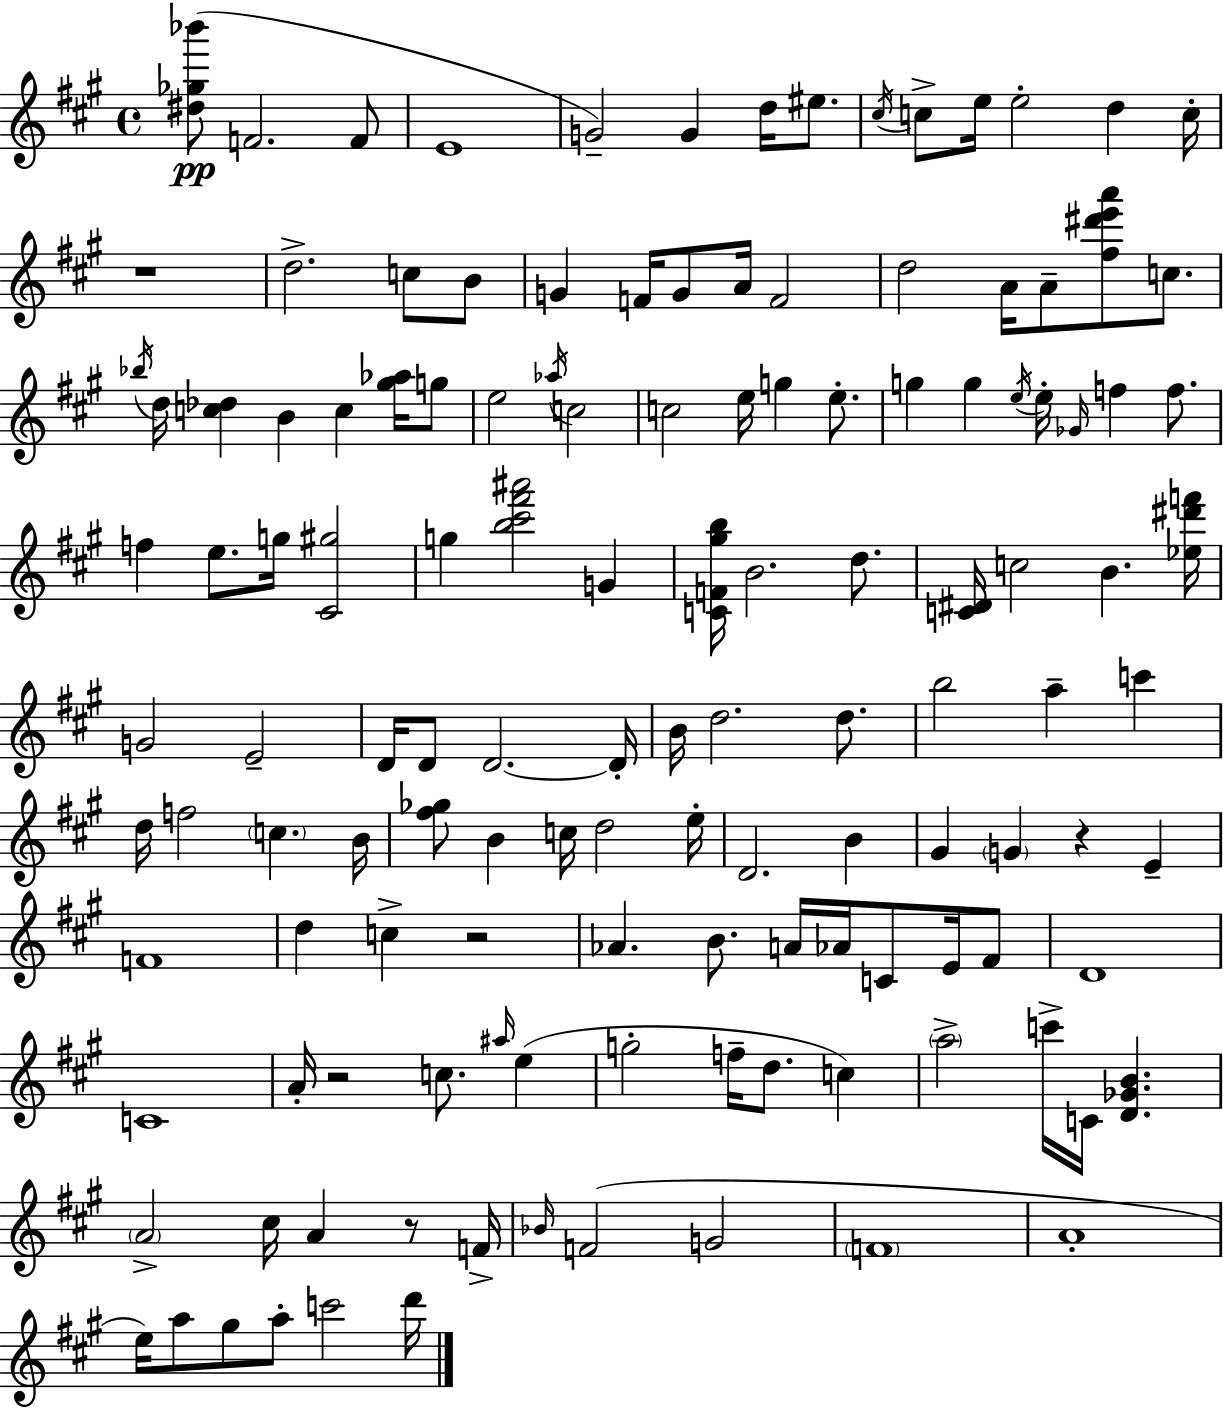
X:1
T:
M:C
L:1/8
K:A
(!pp![^d_g_b'] =F6 =F | E8 | !tenuto!=G4) =G2 d/2 ^e3/2 | {/c/2} !accent!=c e/2 .e4 d2 .=c/2 |
z8 | !accent!d6 =c B | =G2 =F/2 =G A/2 =F4 | d4 A/2 !tenuto!A [f^d'e'a'] =c3/2 |
{/_b/2} d/2 [=c_d]2 =B2 =c2 [g_a]/2 =g | e4 {/_a/2} =c4 | =c4 e/2 =g2 .e3/2 | =g2 =g2 {/e/2} .e/2 {_G/2} =f2 =f3/2 |
=f2 e3/2 =g/2 [C^g]4 | =g2 [bc'f'^a']4 =G2 | [=C=Fgb]/2 B6 d3/2 | [=C^D]/2 =c4 B3 [_e^d'=f']/2 |
=G4 !tenuto!E4 | D/2 D D6- .D/2 | B/2 d6 d3/2 | b4 !tenuto!a2 =c'2 |
d/2 =f4 =c3 B/2 | [f_g] B2 =c/2 d4 .e/2 | D6 B2 | G2 =G2 z2 !tenuto!E2 |
=F8 | d2 !accent!=c2 z4 | _A3 B3/2 =A/2 _A/2 =C E/2 F | D8 |
=C8 | .A/2 z4 =c3/2 {^a/2} (e2 | .=g4 !tenuto!=f/2 d3/2 =c2) | !accent!a4 !accent!=c'/2 =C/2 [D_GB]3 |
!accent!A4 c/2 A2 z !accent!=F/2 | {_B/2} (=F4 =G4 | =F8 | .A8 |
e/2) a g .a =c'4 d'/2 |]